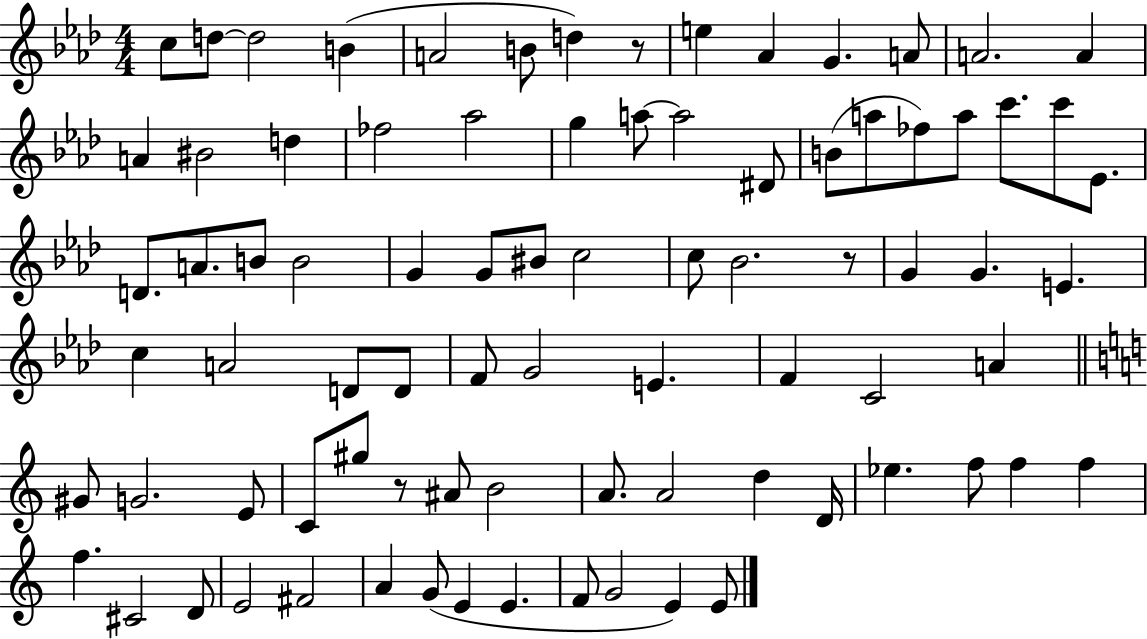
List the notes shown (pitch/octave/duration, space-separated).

C5/e D5/e D5/h B4/q A4/h B4/e D5/q R/e E5/q Ab4/q G4/q. A4/e A4/h. A4/q A4/q B#4/h D5/q Fb5/h Ab5/h G5/q A5/e A5/h D#4/e B4/e A5/e Fb5/e A5/e C6/e. C6/e Eb4/e. D4/e. A4/e. B4/e B4/h G4/q G4/e B#4/e C5/h C5/e Bb4/h. R/e G4/q G4/q. E4/q. C5/q A4/h D4/e D4/e F4/e G4/h E4/q. F4/q C4/h A4/q G#4/e G4/h. E4/e C4/e G#5/e R/e A#4/e B4/h A4/e. A4/h D5/q D4/s Eb5/q. F5/e F5/q F5/q F5/q. C#4/h D4/e E4/h F#4/h A4/q G4/e E4/q E4/q. F4/e G4/h E4/q E4/e